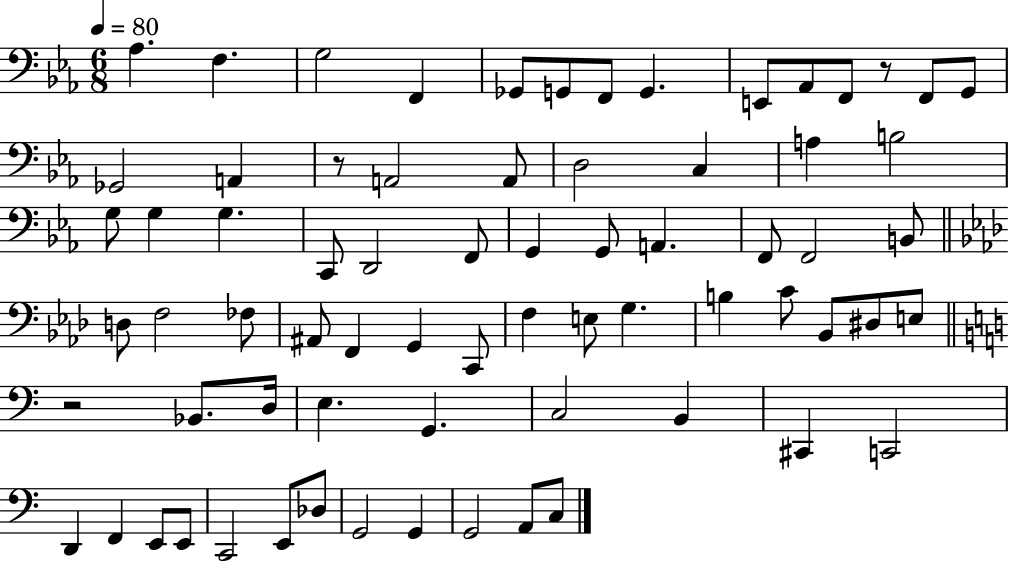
Ab3/q. F3/q. G3/h F2/q Gb2/e G2/e F2/e G2/q. E2/e Ab2/e F2/e R/e F2/e G2/e Gb2/h A2/q R/e A2/h A2/e D3/h C3/q A3/q B3/h G3/e G3/q G3/q. C2/e D2/h F2/e G2/q G2/e A2/q. F2/e F2/h B2/e D3/e F3/h Fb3/e A#2/e F2/q G2/q C2/e F3/q E3/e G3/q. B3/q C4/e Bb2/e D#3/e E3/e R/h Bb2/e. D3/s E3/q. G2/q. C3/h B2/q C#2/q C2/h D2/q F2/q E2/e E2/e C2/h E2/e Db3/e G2/h G2/q G2/h A2/e C3/e